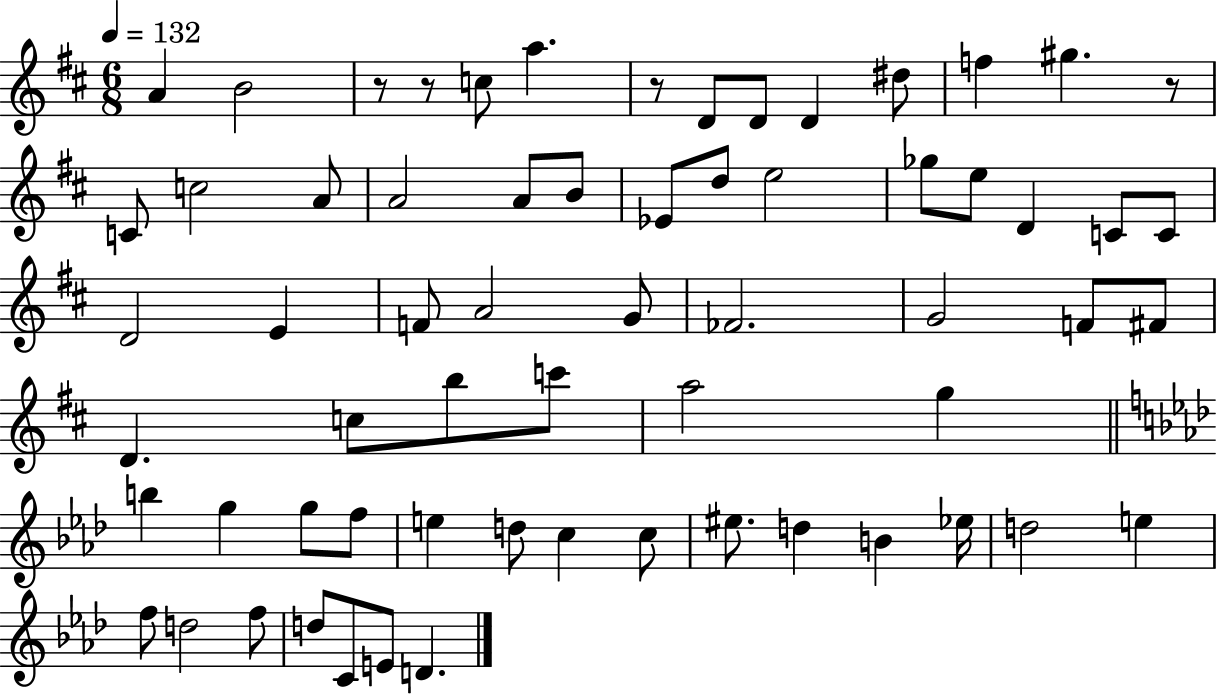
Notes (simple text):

A4/q B4/h R/e R/e C5/e A5/q. R/e D4/e D4/e D4/q D#5/e F5/q G#5/q. R/e C4/e C5/h A4/e A4/h A4/e B4/e Eb4/e D5/e E5/h Gb5/e E5/e D4/q C4/e C4/e D4/h E4/q F4/e A4/h G4/e Fb4/h. G4/h F4/e F#4/e D4/q. C5/e B5/e C6/e A5/h G5/q B5/q G5/q G5/e F5/e E5/q D5/e C5/q C5/e E#5/e. D5/q B4/q Eb5/s D5/h E5/q F5/e D5/h F5/e D5/e C4/e E4/e D4/q.